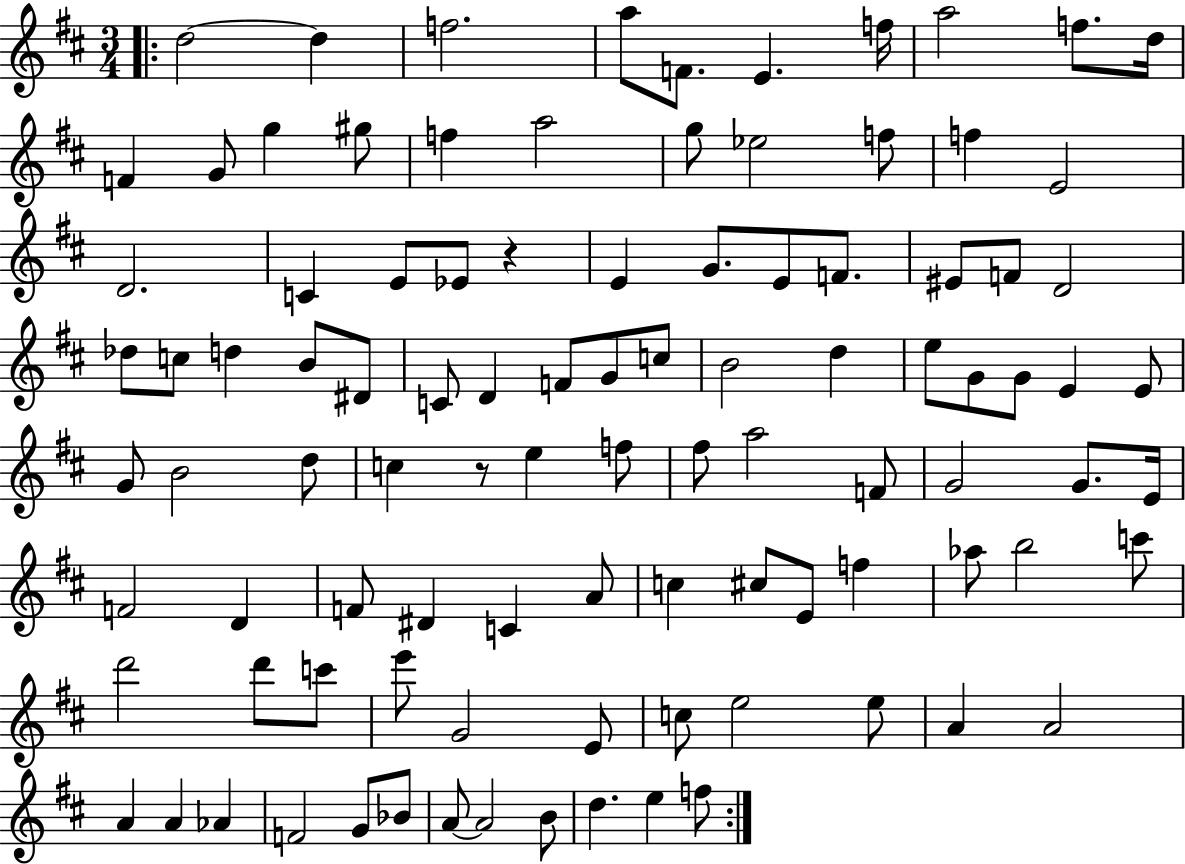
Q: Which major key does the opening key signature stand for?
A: D major